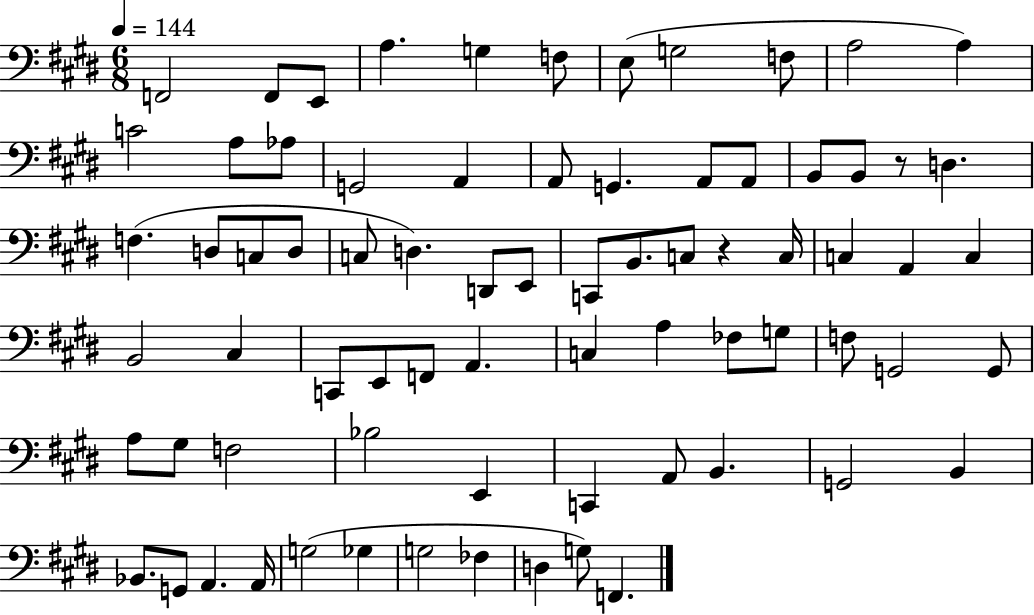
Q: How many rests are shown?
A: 2